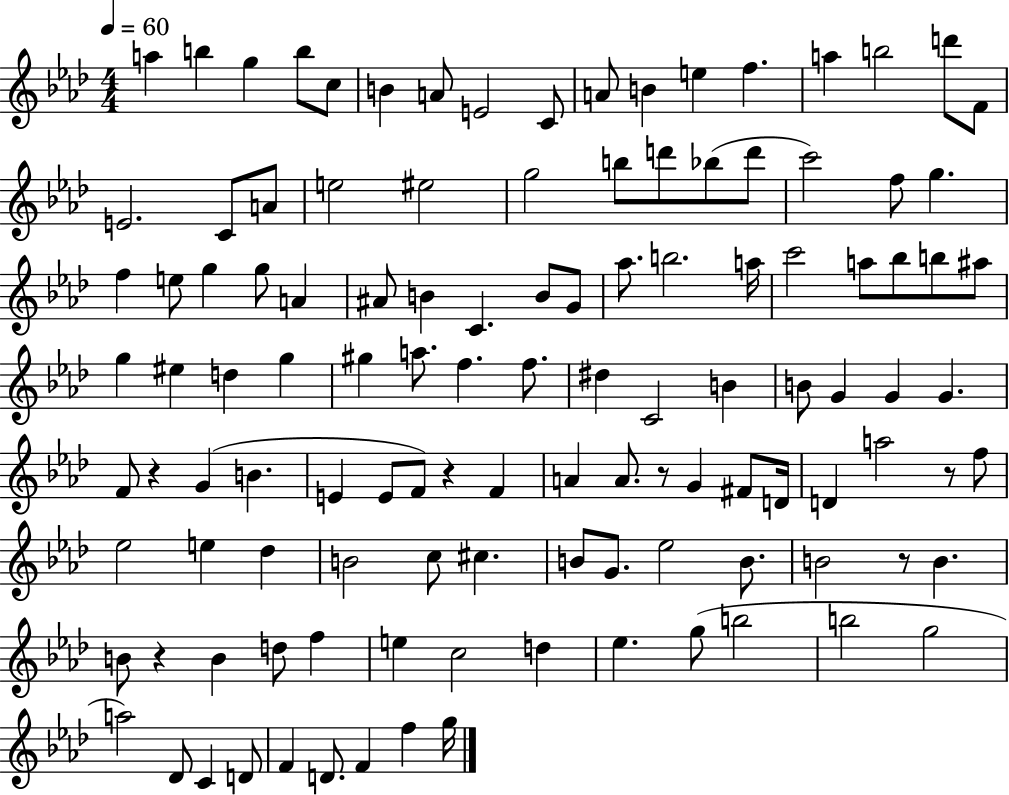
{
  \clef treble
  \numericTimeSignature
  \time 4/4
  \key aes \major
  \tempo 4 = 60
  a''4 b''4 g''4 b''8 c''8 | b'4 a'8 e'2 c'8 | a'8 b'4 e''4 f''4. | a''4 b''2 d'''8 f'8 | \break e'2. c'8 a'8 | e''2 eis''2 | g''2 b''8 d'''8 bes''8( d'''8 | c'''2) f''8 g''4. | \break f''4 e''8 g''4 g''8 a'4 | ais'8 b'4 c'4. b'8 g'8 | aes''8. b''2. a''16 | c'''2 a''8 bes''8 b''8 ais''8 | \break g''4 eis''4 d''4 g''4 | gis''4 a''8. f''4. f''8. | dis''4 c'2 b'4 | b'8 g'4 g'4 g'4. | \break f'8 r4 g'4( b'4. | e'4 e'8 f'8) r4 f'4 | a'4 a'8. r8 g'4 fis'8 d'16 | d'4 a''2 r8 f''8 | \break ees''2 e''4 des''4 | b'2 c''8 cis''4. | b'8 g'8. ees''2 b'8. | b'2 r8 b'4. | \break b'8 r4 b'4 d''8 f''4 | e''4 c''2 d''4 | ees''4. g''8( b''2 | b''2 g''2 | \break a''2) des'8 c'4 d'8 | f'4 d'8. f'4 f''4 g''16 | \bar "|."
}